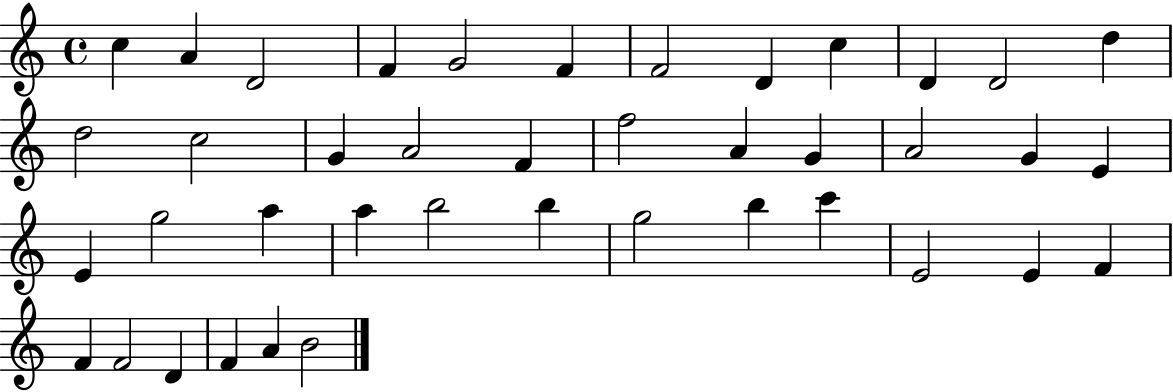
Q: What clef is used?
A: treble